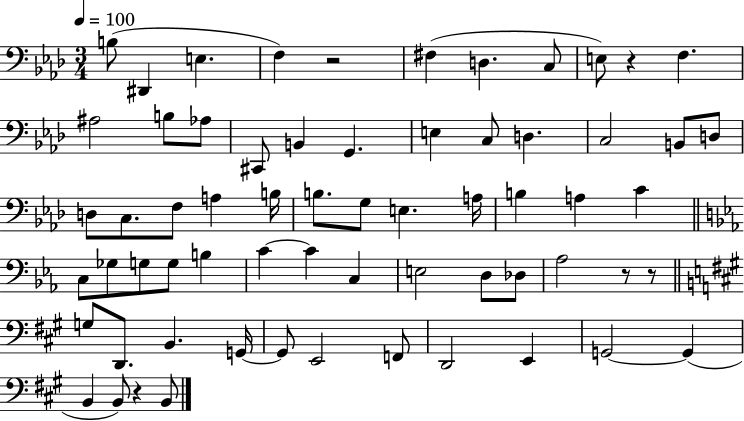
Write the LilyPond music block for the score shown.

{
  \clef bass
  \numericTimeSignature
  \time 3/4
  \key aes \major
  \tempo 4 = 100
  b8( dis,4 e4. | f4) r2 | fis4( d4. c8 | e8) r4 f4. | \break ais2 b8 aes8 | cis,8 b,4 g,4. | e4 c8 d4. | c2 b,8 d8 | \break d8 c8. f8 a4 b16 | b8. g8 e4. a16 | b4 a4 c'4 | \bar "||" \break \key c \minor c8 ges8 g8 g8 b4 | c'4~ c'4 c4 | e2 d8 des8 | aes2 r8 r8 | \break \bar "||" \break \key a \major g8 d,8. b,4. g,16~ | g,8 e,2 f,8 | d,2 e,4 | g,2~ g,4( | \break b,4 b,8) r4 b,8 | \bar "|."
}